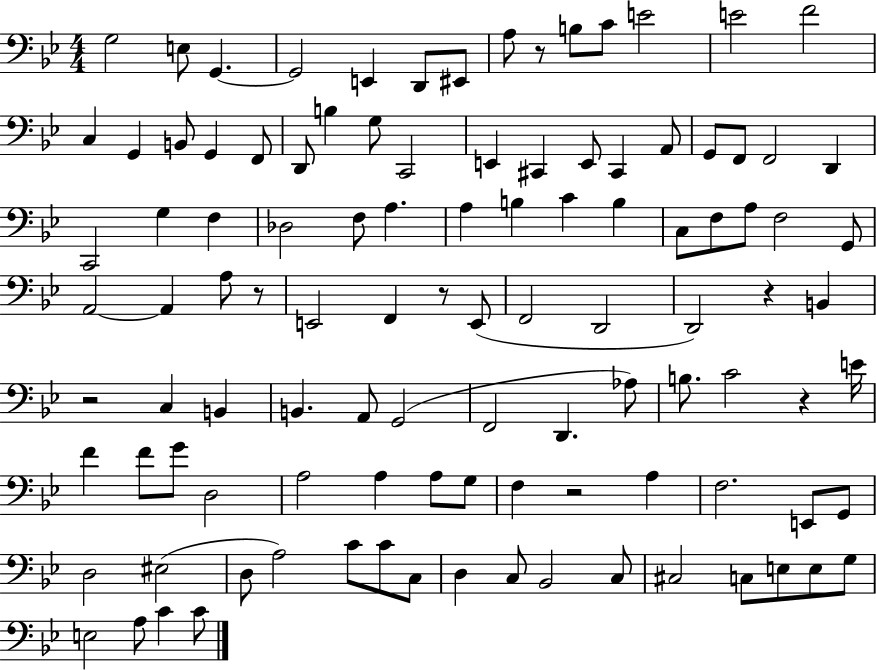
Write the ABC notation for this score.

X:1
T:
M:4/4
L:1/8
K:Bb clef=bass
G,4 =E, G,,3- | G,,4 =E,,2 D,, ^E,, | A, z =B, C =E4 | =E4 F4 |
C,2 G,,2 =B,, G,,2 F,, | D,, =B,2 G, C,,4 | =E,,2 ^C,,2 =E,, ^C,,2 A,, | G,, F,, F,,4 D,,2 |
C,,4 G,2 F,2 | _D,4 F, A,3 | A,2 =B,2 C2 =B,2 | C, F, A, F,4 G,, |
A,,4- A,,2 A, z | =E,,4 F,,2 z (=E,, | F,,4 D,,4 | D,,4) z2 =B,,2 |
z4 C,2 =B,,2 | =B,,3 A,, (G,,4 | F,,4 D,,3 _A,) | =B,3/2 C4 z2 =E/2 |
F2 F G D,4 | A,4 A,2 A, G, | F,2 z4 A,2 | F,6 =E,, G,, |
D,4 (^E,4 | D, A,4) C C C, | D,2 C, B,,4 C, | ^C,4 =C, =E, =E, G, |
=E,4 A, C2 C |]